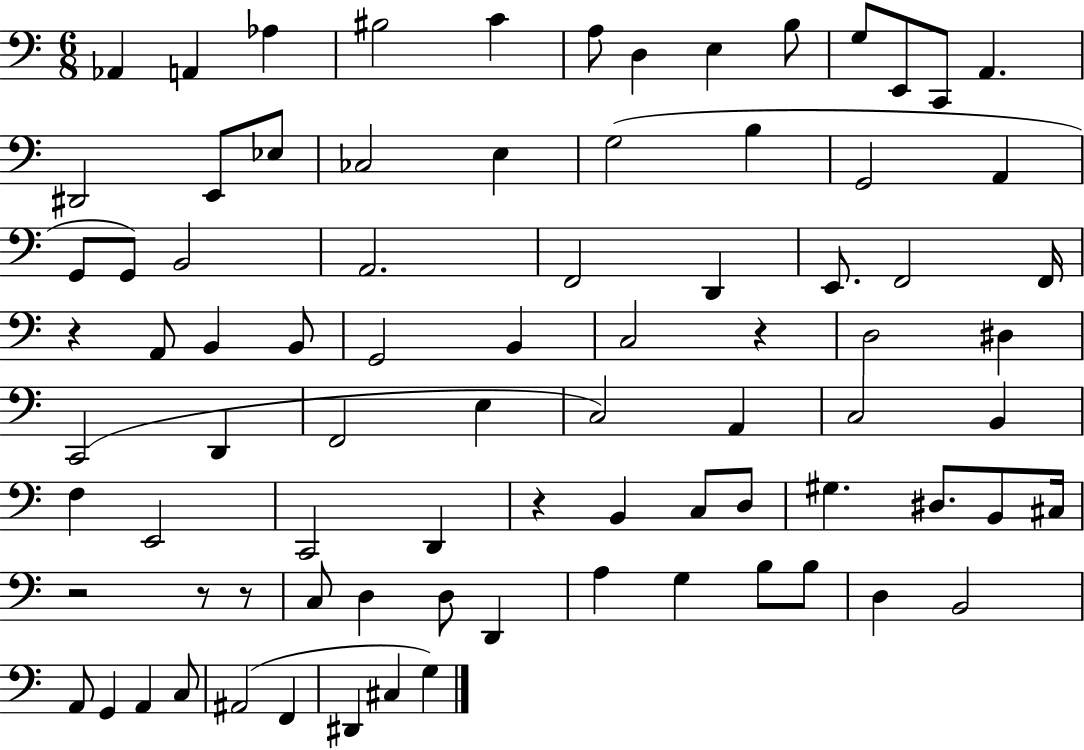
X:1
T:
M:6/8
L:1/8
K:C clef=bass
_A,,2 =A,,2 _A,2 | ^B,4 C2 | A, D,2 E,2 B, | G, E,, C,, A,,3 |
^D,,4 E,, _E, | _C,4 E,2 | (G,4 B,2 | G,,4 A,,2 |
G,, G,,) B,,4 | A,,6 | F,,4 D,,2 | E,,3/2 F,,4 F,,/2 |
z2 A,, B,,2 B,, | G,,4 B,,2 | C,4 z2 | D,4 ^D,2 |
(C,,4 D,,2 | F,,4 E,2 | C,4) A,,2 | C,4 B,,2 |
F,2 E,,4 | C,,4 D,,2 | z2 B,,2 C, D, | ^G,3 ^D,3/2 B,, ^C,/2 |
z4 z z | C, D,2 D, D,,2 | A,2 G,2 B, B, | D,2 B,,4 |
A,, G,,2 A,,2 C, | (^A,,4 F,,2 | ^D,,2 ^C,2 G,2) |]